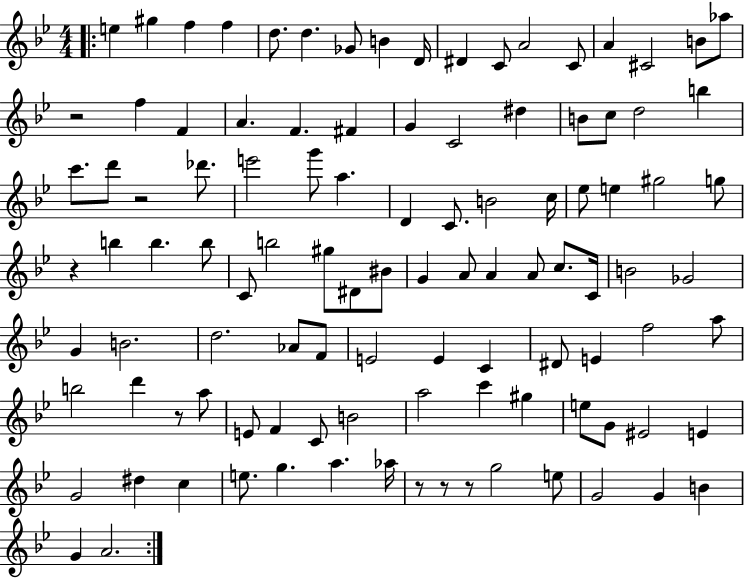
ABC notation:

X:1
T:
M:4/4
L:1/8
K:Bb
|: =e2 ^g2 f2 f2 | d3/2 d3 _G =B2 D/2 | ^D2 C A4 C | A2 ^C4 =B _a |
z4 f2 F2 | A3 F3 ^F2 | G2 C4 ^d2 | =B c d4 =b2 |
c'3/2 d' z4 _d'3/2 | =e'4 g' a3 | D2 C3/2 =B4 c/2 | e =e2 ^g4 =g |
z2 =b2 =b3 =b | C =b4 ^g ^D ^B | G2 A A2 A c3/2 C/2 | =B4 _G4 |
G2 =B6 | d6 _A F | =E4 =E2 C2 | ^D =E2 f4 a |
=b4 d'2 z a | =E F2 C =B4 | a4 c'2 ^g2 | =e G ^E4 =E2 |
G4 ^d2 c2 | =e3/2 g3 a3 _a/2 | z z z g4 =e | G4 G2 =B2 |
G2 A6 :|